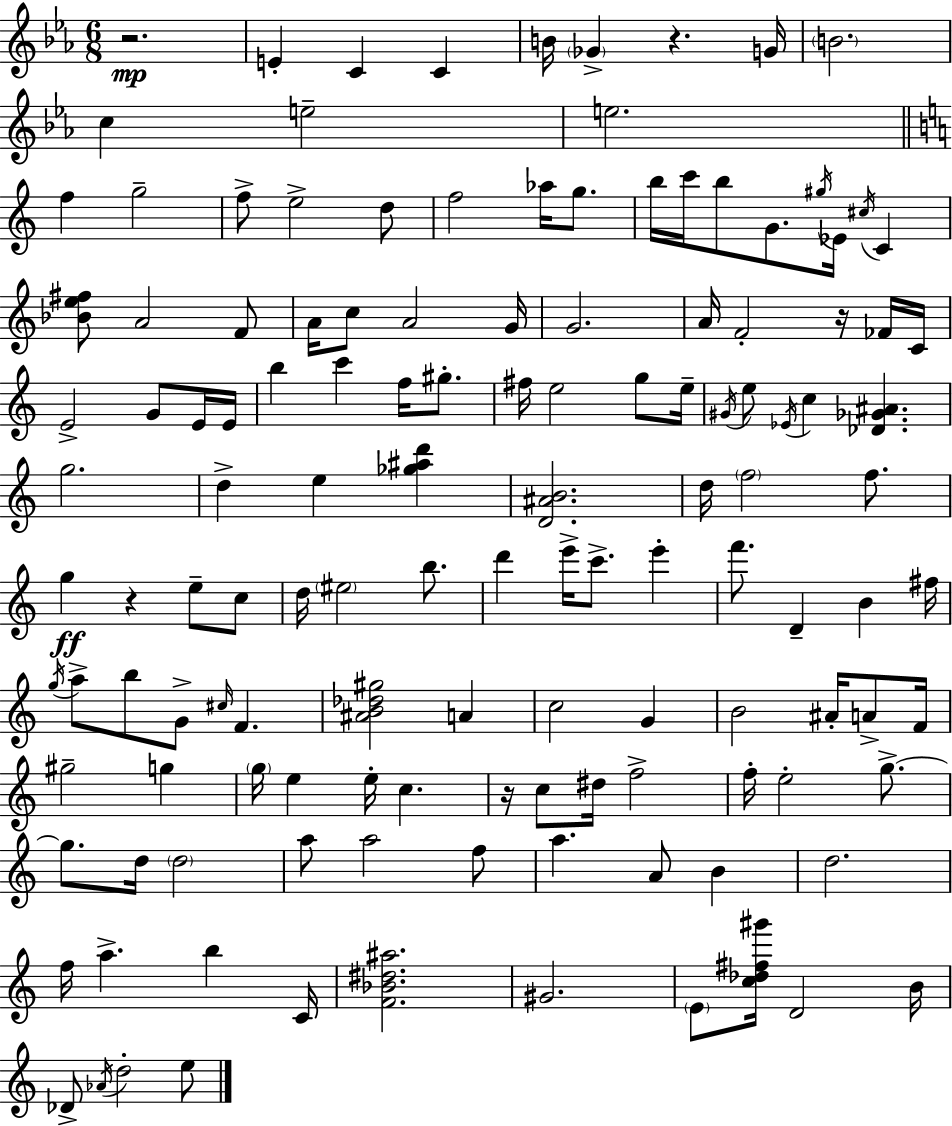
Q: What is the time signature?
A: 6/8